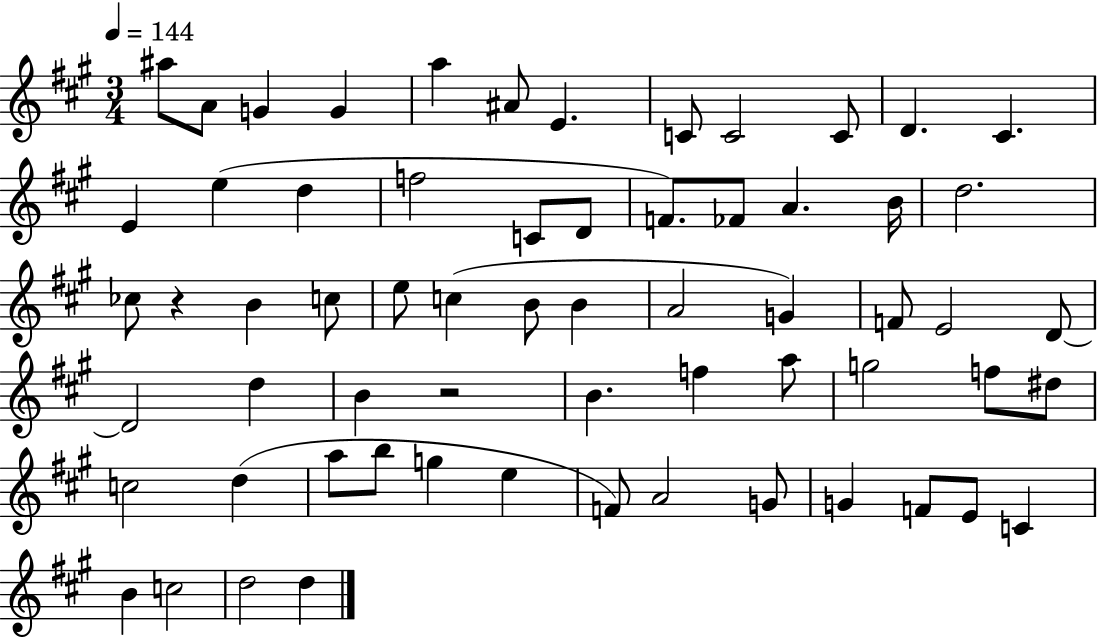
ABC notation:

X:1
T:
M:3/4
L:1/8
Q:1/4=144
K:A
^a =A =G2 =G2 | a2 ^A E3 | =C =C4 =C | D3 C3 |
E2 (e2 d2 | =f4 =C D | =F3/2) _F A3 B/2 | d6 |
_c z2 B2 =c | e (=c2 B B2 | A4 =G2) | =F E4 D- |
D4 d2 | B2 z4 | B3 =f2 a | =g4 =f ^d |
=c4 (d2 | a b =g2 e2 | =F) A4 =G | =G2 =F E =C2 |
B2 =c4 | d4 d2 |]